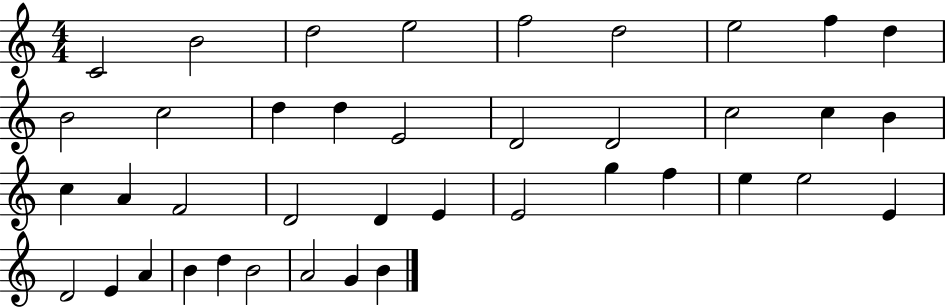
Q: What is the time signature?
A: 4/4